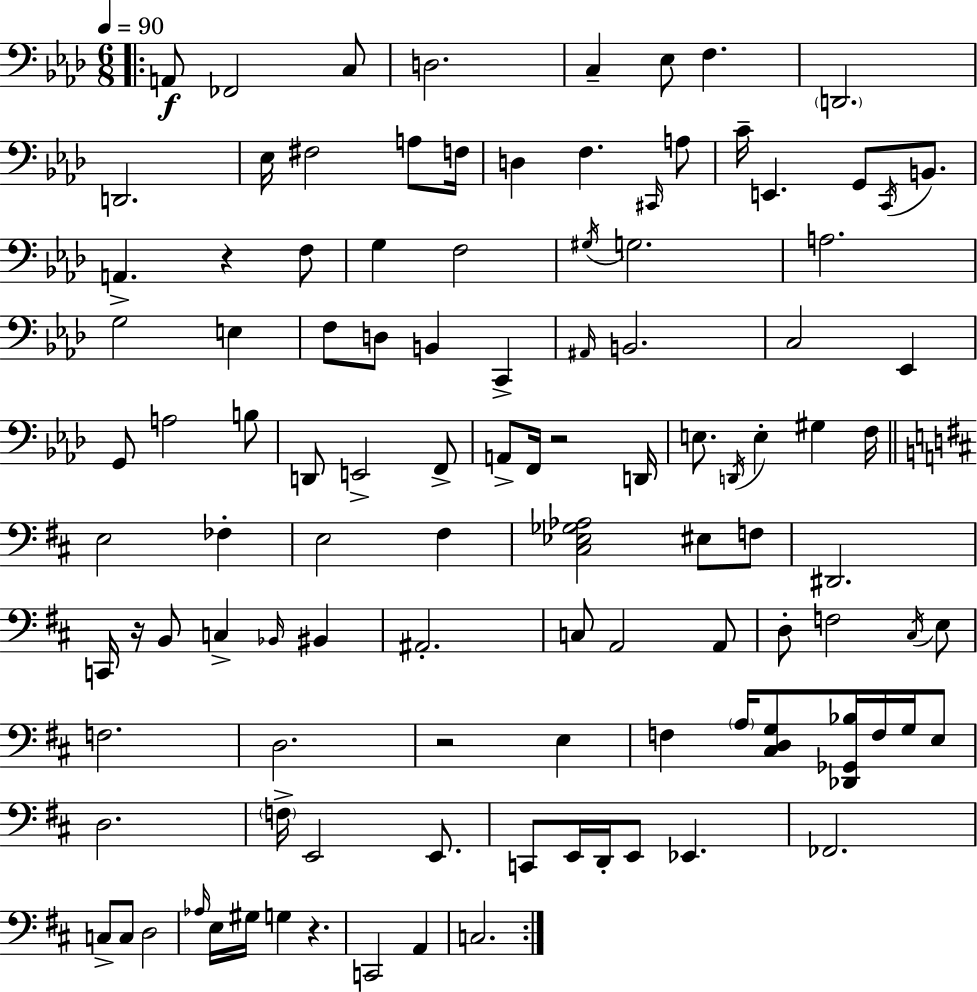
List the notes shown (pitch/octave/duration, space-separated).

A2/e Fb2/h C3/e D3/h. C3/q Eb3/e F3/q. D2/h. D2/h. Eb3/s F#3/h A3/e F3/s D3/q F3/q. {C#2/s} A3/e C4/s E2/q. G2/e {C2/s} B2/e. A2/q. R/q F3/e G3/q F3/h {G#3/s} G3/h. A3/h. G3/h E3/q F3/e D3/e B2/q C2/q {A#2/s} B2/h. C3/h Eb2/q G2/e A3/h B3/e D2/e E2/h F2/e A2/e F2/s R/h D2/s E3/e. {D2/s} E3/q G#3/q F3/s E3/h Fb3/q E3/h F#3/q [C#3,Eb3,Gb3,Ab3]/h E#3/e F3/e D#2/h. C2/s R/s B2/e C3/q {Bb2/s} B#2/q A#2/h. C3/e A2/h A2/e D3/e F3/h {C#3/s} E3/e F3/h. D3/h. R/h E3/q F3/q A3/s [C#3,D3,G3]/e [Db2,Gb2,Bb3]/s F3/s G3/s E3/e D3/h. F3/s E2/h E2/e. C2/e E2/s D2/s E2/e Eb2/q. Fb2/h. C3/e C3/e D3/h {Ab3/s} E3/s G#3/s G3/q R/q. C2/h A2/q C3/h.